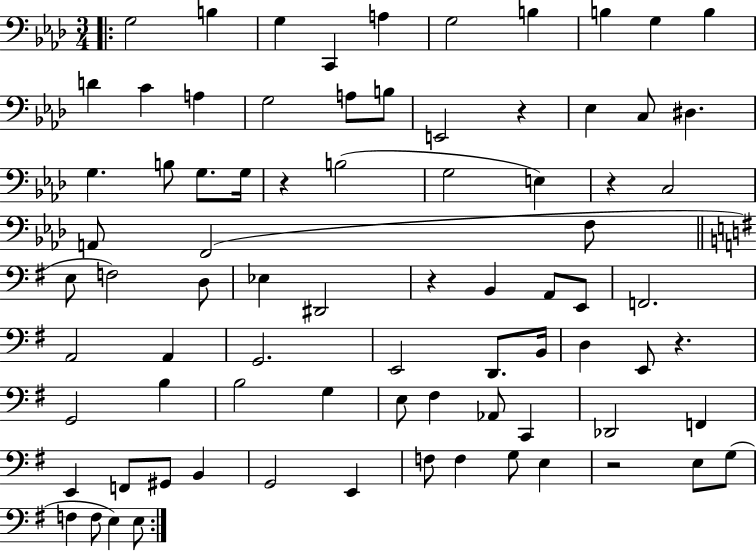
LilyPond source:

{
  \clef bass
  \numericTimeSignature
  \time 3/4
  \key aes \major
  \repeat volta 2 { \bar ".|:" g2 b4 | g4 c,4 a4 | g2 b4 | b4 g4 b4 | \break d'4 c'4 a4 | g2 a8 b8 | e,2 r4 | ees4 c8 dis4. | \break g4. b8 g8. g16 | r4 b2( | g2 e4) | r4 c2 | \break a,8 f,2( f8 | \bar "||" \break \key g \major e8 f2) d8 | ees4 dis,2 | r4 b,4 a,8 e,8 | f,2. | \break a,2 a,4 | g,2. | e,2 d,8. b,16 | d4 e,8 r4. | \break g,2 b4 | b2 g4 | e8 fis4 aes,8 c,4 | des,2 f,4 | \break e,4 f,8 gis,8 b,4 | g,2 e,4 | f8 f4 g8 e4 | r2 e8 g8( | \break f4 f8 e4) e8 | }
}